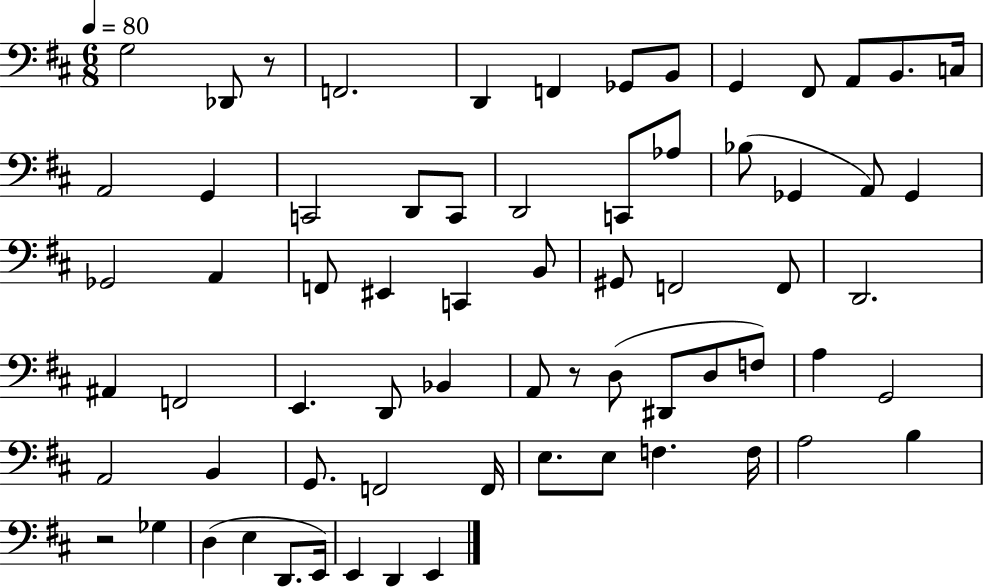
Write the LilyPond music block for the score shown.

{
  \clef bass
  \numericTimeSignature
  \time 6/8
  \key d \major
  \tempo 4 = 80
  g2 des,8 r8 | f,2. | d,4 f,4 ges,8 b,8 | g,4 fis,8 a,8 b,8. c16 | \break a,2 g,4 | c,2 d,8 c,8 | d,2 c,8 aes8 | bes8( ges,4 a,8) ges,4 | \break ges,2 a,4 | f,8 eis,4 c,4 b,8 | gis,8 f,2 f,8 | d,2. | \break ais,4 f,2 | e,4. d,8 bes,4 | a,8 r8 d8( dis,8 d8 f8) | a4 g,2 | \break a,2 b,4 | g,8. f,2 f,16 | e8. e8 f4. f16 | a2 b4 | \break r2 ges4 | d4( e4 d,8. e,16) | e,4 d,4 e,4 | \bar "|."
}